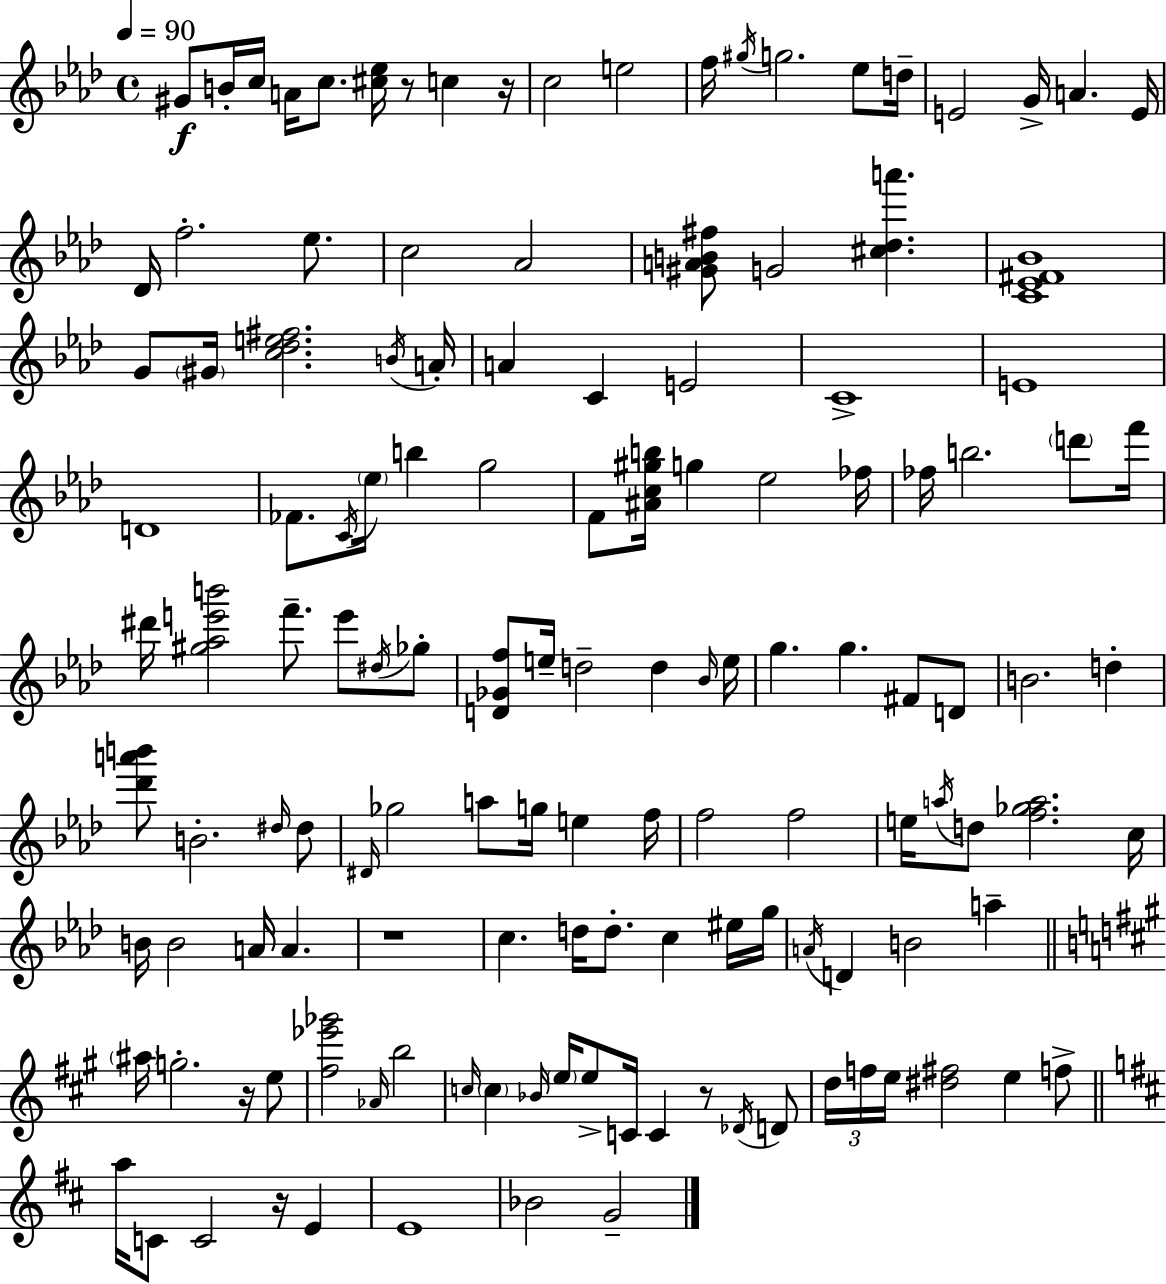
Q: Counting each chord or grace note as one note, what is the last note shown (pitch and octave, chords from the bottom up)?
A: G4